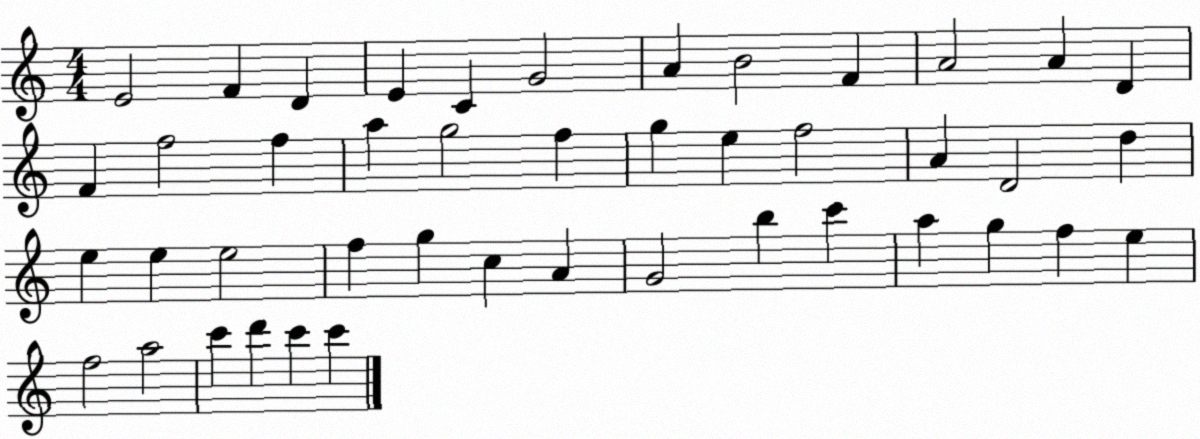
X:1
T:
M:4/4
L:1/8
K:C
E4 F2 D2 | E2 C2 G4 | A2 B4 F2 | A4 A2 D2 |
F2 f4 f2 | a2 g4 f2 | g2 e2 f4 | A2 D4 d2 |
e2 e2 e4 | f2 g2 c2 A2 | G4 b2 c'2 | a2 g2 f2 e2 |
f4 a4 | c'2 d'2 c'2 c'2 |]